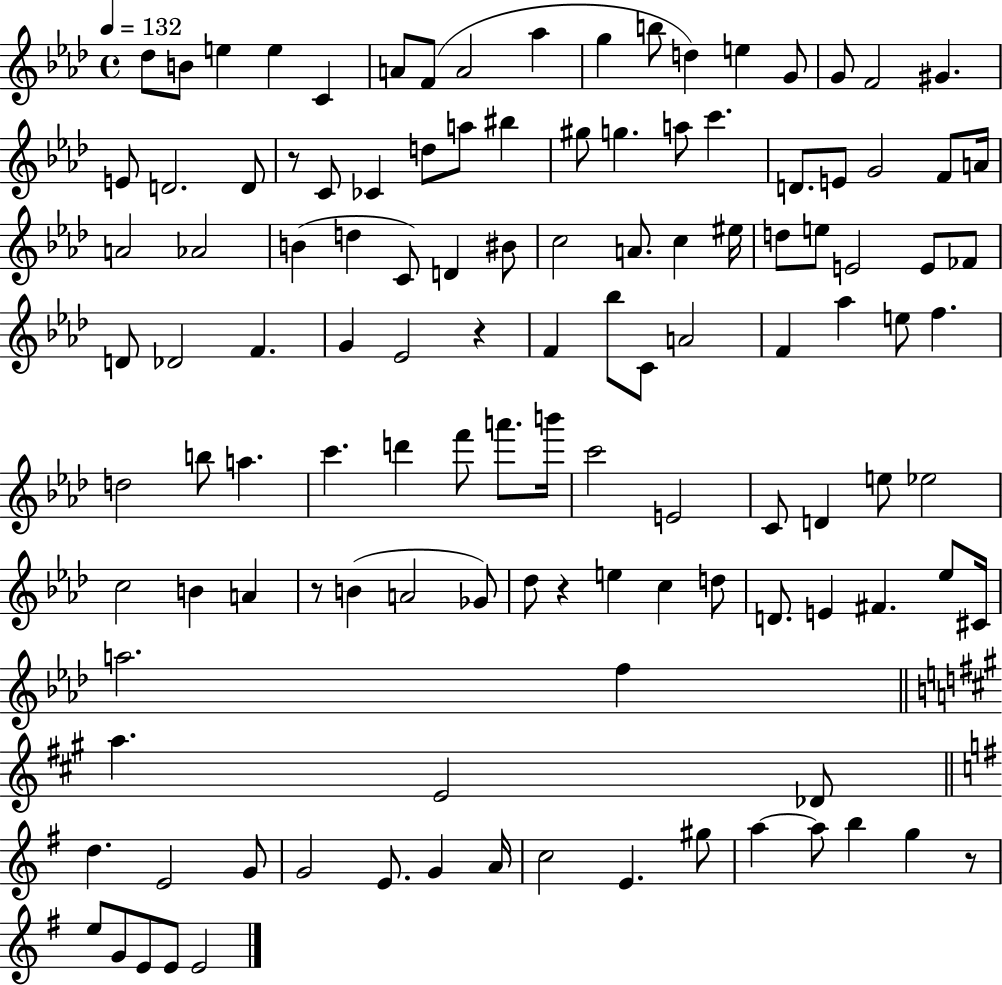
X:1
T:
M:C
L:1/8
Q:1/4=132
K:Ab
d =B =e2 =e2 C2 | =A (F =A4 _a2 | g2 =b =d2) =e2 G | G F4 ^G3 |
=E =D6 =D | z C _C2 =d =a ^b2 | ^g =g3 =a c'3 | =D3/2 =E G4 F =A/2 |
=A4 _A4 | (=B2 =d2 C) =D2 ^B | c4 =A3/2 c2 ^e/2 | =d =e =E4 =E _F |
=D _D4 F3 | G2 E4 z2 | F2 b C =A4 | F2 a2 =e f3 |
=d4 =b =a3 | c'3 =d'2 f' =a'3/2 =b'/2 | c'4 =E4 | C =D2 =e _e4 |
c4 =B2 =A2 | z (=B2 =A4 _G) | d z2 =e2 c2 =d | =D3/2 =E2 ^F3 _e ^C/2 |
=a6 f2 ||
K:A
a3 E4 _D ||
K:G
d3 E4 G | G4 E3/2 G2 A/2 | c4 E3 ^g | a2- a b2 g2 z |
e G E E E4 |]